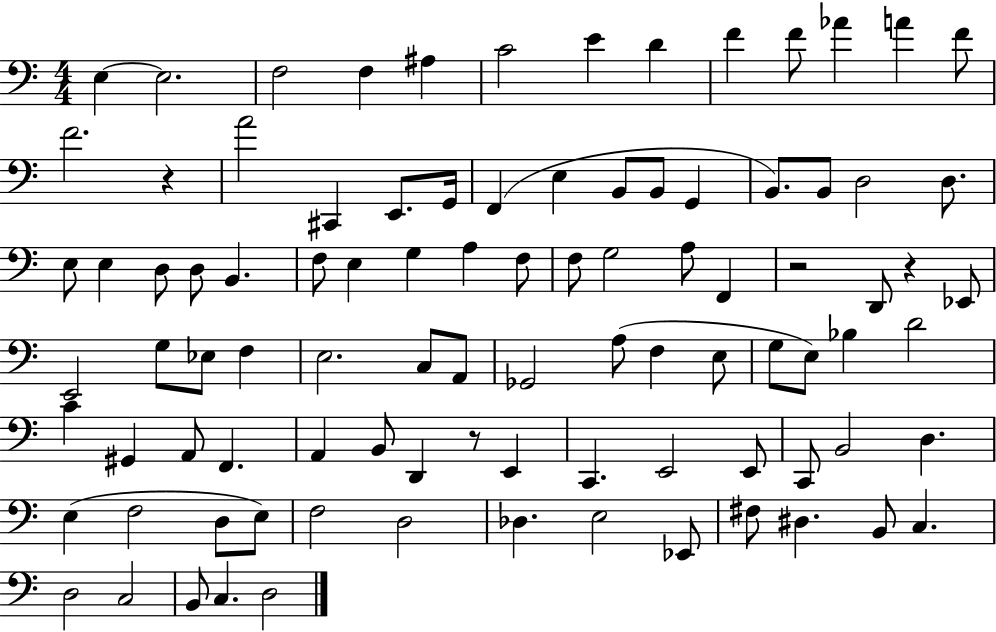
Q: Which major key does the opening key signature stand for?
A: C major